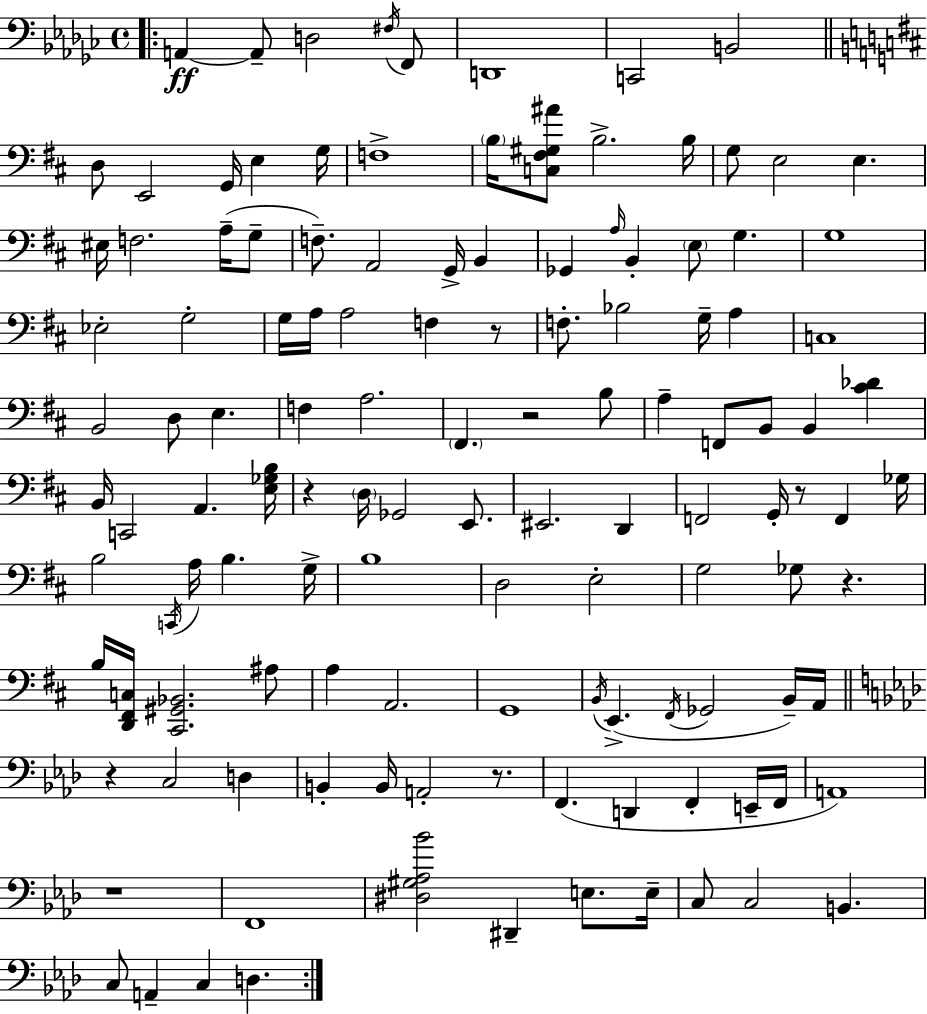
A2/q A2/e D3/h {F#3/s} F2/e D2/w C2/h B2/h D3/e E2/h G2/s E3/q G3/s F3/w B3/s [C3,F#3,G#3,A#4]/e B3/h. B3/s G3/e E3/h E3/q. E#3/s F3/h. A3/s G3/e F3/e. A2/h G2/s B2/q Gb2/q {A3/s} B2/q E3/e G3/q. G3/w Eb3/h G3/h G3/s A3/s A3/h F3/q R/e F3/e. Bb3/h G3/s A3/q C3/w B2/h D3/e E3/q. F3/q A3/h. F#2/q. R/h B3/e A3/q F2/e B2/e B2/q [C#4,Db4]/q B2/s C2/h A2/q. [E3,Gb3,B3]/s R/q D3/s Gb2/h E2/e. E#2/h. D2/q F2/h G2/s R/e F2/q Gb3/s B3/h {C2/s} A3/s B3/q. G3/s B3/w D3/h E3/h G3/h Gb3/e R/q. B3/s [D2,F#2,C3]/s [C#2,G#2,Bb2]/h. A#3/e A3/q A2/h. G2/w {B2/s} E2/q. {F#2/s} Gb2/h B2/s A2/s R/q C3/h D3/q B2/q B2/s A2/h R/e. F2/q. D2/q F2/q E2/s F2/s A2/w R/w F2/w [D#3,G#3,Ab3,Bb4]/h D#2/q E3/e. E3/s C3/e C3/h B2/q. C3/e A2/q C3/q D3/q.